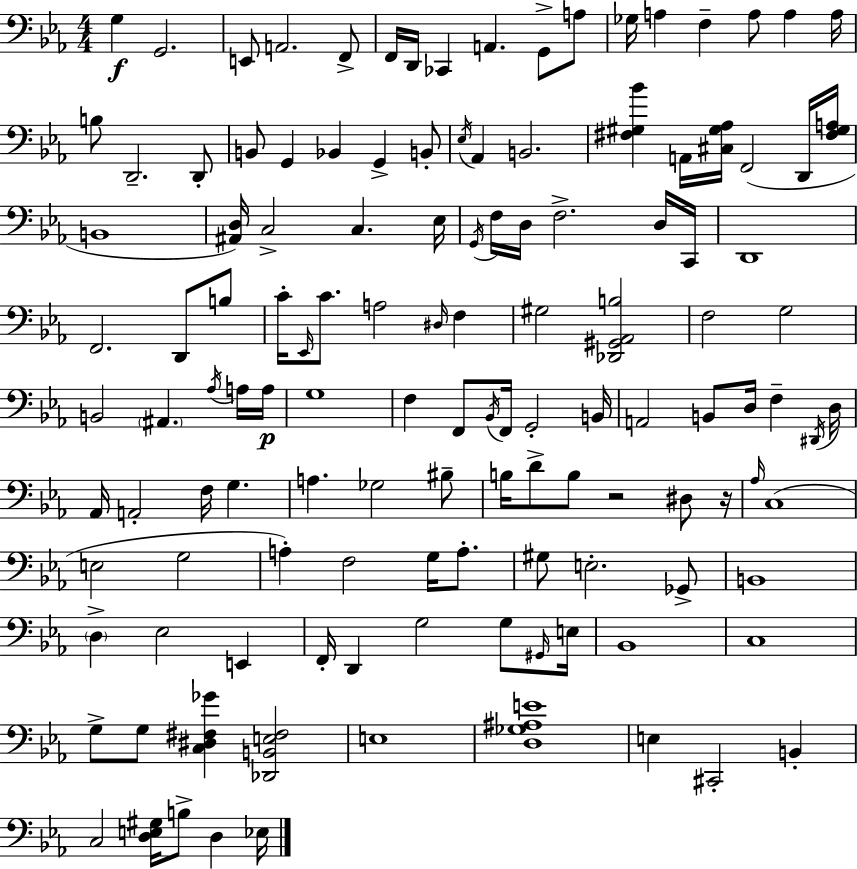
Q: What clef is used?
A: bass